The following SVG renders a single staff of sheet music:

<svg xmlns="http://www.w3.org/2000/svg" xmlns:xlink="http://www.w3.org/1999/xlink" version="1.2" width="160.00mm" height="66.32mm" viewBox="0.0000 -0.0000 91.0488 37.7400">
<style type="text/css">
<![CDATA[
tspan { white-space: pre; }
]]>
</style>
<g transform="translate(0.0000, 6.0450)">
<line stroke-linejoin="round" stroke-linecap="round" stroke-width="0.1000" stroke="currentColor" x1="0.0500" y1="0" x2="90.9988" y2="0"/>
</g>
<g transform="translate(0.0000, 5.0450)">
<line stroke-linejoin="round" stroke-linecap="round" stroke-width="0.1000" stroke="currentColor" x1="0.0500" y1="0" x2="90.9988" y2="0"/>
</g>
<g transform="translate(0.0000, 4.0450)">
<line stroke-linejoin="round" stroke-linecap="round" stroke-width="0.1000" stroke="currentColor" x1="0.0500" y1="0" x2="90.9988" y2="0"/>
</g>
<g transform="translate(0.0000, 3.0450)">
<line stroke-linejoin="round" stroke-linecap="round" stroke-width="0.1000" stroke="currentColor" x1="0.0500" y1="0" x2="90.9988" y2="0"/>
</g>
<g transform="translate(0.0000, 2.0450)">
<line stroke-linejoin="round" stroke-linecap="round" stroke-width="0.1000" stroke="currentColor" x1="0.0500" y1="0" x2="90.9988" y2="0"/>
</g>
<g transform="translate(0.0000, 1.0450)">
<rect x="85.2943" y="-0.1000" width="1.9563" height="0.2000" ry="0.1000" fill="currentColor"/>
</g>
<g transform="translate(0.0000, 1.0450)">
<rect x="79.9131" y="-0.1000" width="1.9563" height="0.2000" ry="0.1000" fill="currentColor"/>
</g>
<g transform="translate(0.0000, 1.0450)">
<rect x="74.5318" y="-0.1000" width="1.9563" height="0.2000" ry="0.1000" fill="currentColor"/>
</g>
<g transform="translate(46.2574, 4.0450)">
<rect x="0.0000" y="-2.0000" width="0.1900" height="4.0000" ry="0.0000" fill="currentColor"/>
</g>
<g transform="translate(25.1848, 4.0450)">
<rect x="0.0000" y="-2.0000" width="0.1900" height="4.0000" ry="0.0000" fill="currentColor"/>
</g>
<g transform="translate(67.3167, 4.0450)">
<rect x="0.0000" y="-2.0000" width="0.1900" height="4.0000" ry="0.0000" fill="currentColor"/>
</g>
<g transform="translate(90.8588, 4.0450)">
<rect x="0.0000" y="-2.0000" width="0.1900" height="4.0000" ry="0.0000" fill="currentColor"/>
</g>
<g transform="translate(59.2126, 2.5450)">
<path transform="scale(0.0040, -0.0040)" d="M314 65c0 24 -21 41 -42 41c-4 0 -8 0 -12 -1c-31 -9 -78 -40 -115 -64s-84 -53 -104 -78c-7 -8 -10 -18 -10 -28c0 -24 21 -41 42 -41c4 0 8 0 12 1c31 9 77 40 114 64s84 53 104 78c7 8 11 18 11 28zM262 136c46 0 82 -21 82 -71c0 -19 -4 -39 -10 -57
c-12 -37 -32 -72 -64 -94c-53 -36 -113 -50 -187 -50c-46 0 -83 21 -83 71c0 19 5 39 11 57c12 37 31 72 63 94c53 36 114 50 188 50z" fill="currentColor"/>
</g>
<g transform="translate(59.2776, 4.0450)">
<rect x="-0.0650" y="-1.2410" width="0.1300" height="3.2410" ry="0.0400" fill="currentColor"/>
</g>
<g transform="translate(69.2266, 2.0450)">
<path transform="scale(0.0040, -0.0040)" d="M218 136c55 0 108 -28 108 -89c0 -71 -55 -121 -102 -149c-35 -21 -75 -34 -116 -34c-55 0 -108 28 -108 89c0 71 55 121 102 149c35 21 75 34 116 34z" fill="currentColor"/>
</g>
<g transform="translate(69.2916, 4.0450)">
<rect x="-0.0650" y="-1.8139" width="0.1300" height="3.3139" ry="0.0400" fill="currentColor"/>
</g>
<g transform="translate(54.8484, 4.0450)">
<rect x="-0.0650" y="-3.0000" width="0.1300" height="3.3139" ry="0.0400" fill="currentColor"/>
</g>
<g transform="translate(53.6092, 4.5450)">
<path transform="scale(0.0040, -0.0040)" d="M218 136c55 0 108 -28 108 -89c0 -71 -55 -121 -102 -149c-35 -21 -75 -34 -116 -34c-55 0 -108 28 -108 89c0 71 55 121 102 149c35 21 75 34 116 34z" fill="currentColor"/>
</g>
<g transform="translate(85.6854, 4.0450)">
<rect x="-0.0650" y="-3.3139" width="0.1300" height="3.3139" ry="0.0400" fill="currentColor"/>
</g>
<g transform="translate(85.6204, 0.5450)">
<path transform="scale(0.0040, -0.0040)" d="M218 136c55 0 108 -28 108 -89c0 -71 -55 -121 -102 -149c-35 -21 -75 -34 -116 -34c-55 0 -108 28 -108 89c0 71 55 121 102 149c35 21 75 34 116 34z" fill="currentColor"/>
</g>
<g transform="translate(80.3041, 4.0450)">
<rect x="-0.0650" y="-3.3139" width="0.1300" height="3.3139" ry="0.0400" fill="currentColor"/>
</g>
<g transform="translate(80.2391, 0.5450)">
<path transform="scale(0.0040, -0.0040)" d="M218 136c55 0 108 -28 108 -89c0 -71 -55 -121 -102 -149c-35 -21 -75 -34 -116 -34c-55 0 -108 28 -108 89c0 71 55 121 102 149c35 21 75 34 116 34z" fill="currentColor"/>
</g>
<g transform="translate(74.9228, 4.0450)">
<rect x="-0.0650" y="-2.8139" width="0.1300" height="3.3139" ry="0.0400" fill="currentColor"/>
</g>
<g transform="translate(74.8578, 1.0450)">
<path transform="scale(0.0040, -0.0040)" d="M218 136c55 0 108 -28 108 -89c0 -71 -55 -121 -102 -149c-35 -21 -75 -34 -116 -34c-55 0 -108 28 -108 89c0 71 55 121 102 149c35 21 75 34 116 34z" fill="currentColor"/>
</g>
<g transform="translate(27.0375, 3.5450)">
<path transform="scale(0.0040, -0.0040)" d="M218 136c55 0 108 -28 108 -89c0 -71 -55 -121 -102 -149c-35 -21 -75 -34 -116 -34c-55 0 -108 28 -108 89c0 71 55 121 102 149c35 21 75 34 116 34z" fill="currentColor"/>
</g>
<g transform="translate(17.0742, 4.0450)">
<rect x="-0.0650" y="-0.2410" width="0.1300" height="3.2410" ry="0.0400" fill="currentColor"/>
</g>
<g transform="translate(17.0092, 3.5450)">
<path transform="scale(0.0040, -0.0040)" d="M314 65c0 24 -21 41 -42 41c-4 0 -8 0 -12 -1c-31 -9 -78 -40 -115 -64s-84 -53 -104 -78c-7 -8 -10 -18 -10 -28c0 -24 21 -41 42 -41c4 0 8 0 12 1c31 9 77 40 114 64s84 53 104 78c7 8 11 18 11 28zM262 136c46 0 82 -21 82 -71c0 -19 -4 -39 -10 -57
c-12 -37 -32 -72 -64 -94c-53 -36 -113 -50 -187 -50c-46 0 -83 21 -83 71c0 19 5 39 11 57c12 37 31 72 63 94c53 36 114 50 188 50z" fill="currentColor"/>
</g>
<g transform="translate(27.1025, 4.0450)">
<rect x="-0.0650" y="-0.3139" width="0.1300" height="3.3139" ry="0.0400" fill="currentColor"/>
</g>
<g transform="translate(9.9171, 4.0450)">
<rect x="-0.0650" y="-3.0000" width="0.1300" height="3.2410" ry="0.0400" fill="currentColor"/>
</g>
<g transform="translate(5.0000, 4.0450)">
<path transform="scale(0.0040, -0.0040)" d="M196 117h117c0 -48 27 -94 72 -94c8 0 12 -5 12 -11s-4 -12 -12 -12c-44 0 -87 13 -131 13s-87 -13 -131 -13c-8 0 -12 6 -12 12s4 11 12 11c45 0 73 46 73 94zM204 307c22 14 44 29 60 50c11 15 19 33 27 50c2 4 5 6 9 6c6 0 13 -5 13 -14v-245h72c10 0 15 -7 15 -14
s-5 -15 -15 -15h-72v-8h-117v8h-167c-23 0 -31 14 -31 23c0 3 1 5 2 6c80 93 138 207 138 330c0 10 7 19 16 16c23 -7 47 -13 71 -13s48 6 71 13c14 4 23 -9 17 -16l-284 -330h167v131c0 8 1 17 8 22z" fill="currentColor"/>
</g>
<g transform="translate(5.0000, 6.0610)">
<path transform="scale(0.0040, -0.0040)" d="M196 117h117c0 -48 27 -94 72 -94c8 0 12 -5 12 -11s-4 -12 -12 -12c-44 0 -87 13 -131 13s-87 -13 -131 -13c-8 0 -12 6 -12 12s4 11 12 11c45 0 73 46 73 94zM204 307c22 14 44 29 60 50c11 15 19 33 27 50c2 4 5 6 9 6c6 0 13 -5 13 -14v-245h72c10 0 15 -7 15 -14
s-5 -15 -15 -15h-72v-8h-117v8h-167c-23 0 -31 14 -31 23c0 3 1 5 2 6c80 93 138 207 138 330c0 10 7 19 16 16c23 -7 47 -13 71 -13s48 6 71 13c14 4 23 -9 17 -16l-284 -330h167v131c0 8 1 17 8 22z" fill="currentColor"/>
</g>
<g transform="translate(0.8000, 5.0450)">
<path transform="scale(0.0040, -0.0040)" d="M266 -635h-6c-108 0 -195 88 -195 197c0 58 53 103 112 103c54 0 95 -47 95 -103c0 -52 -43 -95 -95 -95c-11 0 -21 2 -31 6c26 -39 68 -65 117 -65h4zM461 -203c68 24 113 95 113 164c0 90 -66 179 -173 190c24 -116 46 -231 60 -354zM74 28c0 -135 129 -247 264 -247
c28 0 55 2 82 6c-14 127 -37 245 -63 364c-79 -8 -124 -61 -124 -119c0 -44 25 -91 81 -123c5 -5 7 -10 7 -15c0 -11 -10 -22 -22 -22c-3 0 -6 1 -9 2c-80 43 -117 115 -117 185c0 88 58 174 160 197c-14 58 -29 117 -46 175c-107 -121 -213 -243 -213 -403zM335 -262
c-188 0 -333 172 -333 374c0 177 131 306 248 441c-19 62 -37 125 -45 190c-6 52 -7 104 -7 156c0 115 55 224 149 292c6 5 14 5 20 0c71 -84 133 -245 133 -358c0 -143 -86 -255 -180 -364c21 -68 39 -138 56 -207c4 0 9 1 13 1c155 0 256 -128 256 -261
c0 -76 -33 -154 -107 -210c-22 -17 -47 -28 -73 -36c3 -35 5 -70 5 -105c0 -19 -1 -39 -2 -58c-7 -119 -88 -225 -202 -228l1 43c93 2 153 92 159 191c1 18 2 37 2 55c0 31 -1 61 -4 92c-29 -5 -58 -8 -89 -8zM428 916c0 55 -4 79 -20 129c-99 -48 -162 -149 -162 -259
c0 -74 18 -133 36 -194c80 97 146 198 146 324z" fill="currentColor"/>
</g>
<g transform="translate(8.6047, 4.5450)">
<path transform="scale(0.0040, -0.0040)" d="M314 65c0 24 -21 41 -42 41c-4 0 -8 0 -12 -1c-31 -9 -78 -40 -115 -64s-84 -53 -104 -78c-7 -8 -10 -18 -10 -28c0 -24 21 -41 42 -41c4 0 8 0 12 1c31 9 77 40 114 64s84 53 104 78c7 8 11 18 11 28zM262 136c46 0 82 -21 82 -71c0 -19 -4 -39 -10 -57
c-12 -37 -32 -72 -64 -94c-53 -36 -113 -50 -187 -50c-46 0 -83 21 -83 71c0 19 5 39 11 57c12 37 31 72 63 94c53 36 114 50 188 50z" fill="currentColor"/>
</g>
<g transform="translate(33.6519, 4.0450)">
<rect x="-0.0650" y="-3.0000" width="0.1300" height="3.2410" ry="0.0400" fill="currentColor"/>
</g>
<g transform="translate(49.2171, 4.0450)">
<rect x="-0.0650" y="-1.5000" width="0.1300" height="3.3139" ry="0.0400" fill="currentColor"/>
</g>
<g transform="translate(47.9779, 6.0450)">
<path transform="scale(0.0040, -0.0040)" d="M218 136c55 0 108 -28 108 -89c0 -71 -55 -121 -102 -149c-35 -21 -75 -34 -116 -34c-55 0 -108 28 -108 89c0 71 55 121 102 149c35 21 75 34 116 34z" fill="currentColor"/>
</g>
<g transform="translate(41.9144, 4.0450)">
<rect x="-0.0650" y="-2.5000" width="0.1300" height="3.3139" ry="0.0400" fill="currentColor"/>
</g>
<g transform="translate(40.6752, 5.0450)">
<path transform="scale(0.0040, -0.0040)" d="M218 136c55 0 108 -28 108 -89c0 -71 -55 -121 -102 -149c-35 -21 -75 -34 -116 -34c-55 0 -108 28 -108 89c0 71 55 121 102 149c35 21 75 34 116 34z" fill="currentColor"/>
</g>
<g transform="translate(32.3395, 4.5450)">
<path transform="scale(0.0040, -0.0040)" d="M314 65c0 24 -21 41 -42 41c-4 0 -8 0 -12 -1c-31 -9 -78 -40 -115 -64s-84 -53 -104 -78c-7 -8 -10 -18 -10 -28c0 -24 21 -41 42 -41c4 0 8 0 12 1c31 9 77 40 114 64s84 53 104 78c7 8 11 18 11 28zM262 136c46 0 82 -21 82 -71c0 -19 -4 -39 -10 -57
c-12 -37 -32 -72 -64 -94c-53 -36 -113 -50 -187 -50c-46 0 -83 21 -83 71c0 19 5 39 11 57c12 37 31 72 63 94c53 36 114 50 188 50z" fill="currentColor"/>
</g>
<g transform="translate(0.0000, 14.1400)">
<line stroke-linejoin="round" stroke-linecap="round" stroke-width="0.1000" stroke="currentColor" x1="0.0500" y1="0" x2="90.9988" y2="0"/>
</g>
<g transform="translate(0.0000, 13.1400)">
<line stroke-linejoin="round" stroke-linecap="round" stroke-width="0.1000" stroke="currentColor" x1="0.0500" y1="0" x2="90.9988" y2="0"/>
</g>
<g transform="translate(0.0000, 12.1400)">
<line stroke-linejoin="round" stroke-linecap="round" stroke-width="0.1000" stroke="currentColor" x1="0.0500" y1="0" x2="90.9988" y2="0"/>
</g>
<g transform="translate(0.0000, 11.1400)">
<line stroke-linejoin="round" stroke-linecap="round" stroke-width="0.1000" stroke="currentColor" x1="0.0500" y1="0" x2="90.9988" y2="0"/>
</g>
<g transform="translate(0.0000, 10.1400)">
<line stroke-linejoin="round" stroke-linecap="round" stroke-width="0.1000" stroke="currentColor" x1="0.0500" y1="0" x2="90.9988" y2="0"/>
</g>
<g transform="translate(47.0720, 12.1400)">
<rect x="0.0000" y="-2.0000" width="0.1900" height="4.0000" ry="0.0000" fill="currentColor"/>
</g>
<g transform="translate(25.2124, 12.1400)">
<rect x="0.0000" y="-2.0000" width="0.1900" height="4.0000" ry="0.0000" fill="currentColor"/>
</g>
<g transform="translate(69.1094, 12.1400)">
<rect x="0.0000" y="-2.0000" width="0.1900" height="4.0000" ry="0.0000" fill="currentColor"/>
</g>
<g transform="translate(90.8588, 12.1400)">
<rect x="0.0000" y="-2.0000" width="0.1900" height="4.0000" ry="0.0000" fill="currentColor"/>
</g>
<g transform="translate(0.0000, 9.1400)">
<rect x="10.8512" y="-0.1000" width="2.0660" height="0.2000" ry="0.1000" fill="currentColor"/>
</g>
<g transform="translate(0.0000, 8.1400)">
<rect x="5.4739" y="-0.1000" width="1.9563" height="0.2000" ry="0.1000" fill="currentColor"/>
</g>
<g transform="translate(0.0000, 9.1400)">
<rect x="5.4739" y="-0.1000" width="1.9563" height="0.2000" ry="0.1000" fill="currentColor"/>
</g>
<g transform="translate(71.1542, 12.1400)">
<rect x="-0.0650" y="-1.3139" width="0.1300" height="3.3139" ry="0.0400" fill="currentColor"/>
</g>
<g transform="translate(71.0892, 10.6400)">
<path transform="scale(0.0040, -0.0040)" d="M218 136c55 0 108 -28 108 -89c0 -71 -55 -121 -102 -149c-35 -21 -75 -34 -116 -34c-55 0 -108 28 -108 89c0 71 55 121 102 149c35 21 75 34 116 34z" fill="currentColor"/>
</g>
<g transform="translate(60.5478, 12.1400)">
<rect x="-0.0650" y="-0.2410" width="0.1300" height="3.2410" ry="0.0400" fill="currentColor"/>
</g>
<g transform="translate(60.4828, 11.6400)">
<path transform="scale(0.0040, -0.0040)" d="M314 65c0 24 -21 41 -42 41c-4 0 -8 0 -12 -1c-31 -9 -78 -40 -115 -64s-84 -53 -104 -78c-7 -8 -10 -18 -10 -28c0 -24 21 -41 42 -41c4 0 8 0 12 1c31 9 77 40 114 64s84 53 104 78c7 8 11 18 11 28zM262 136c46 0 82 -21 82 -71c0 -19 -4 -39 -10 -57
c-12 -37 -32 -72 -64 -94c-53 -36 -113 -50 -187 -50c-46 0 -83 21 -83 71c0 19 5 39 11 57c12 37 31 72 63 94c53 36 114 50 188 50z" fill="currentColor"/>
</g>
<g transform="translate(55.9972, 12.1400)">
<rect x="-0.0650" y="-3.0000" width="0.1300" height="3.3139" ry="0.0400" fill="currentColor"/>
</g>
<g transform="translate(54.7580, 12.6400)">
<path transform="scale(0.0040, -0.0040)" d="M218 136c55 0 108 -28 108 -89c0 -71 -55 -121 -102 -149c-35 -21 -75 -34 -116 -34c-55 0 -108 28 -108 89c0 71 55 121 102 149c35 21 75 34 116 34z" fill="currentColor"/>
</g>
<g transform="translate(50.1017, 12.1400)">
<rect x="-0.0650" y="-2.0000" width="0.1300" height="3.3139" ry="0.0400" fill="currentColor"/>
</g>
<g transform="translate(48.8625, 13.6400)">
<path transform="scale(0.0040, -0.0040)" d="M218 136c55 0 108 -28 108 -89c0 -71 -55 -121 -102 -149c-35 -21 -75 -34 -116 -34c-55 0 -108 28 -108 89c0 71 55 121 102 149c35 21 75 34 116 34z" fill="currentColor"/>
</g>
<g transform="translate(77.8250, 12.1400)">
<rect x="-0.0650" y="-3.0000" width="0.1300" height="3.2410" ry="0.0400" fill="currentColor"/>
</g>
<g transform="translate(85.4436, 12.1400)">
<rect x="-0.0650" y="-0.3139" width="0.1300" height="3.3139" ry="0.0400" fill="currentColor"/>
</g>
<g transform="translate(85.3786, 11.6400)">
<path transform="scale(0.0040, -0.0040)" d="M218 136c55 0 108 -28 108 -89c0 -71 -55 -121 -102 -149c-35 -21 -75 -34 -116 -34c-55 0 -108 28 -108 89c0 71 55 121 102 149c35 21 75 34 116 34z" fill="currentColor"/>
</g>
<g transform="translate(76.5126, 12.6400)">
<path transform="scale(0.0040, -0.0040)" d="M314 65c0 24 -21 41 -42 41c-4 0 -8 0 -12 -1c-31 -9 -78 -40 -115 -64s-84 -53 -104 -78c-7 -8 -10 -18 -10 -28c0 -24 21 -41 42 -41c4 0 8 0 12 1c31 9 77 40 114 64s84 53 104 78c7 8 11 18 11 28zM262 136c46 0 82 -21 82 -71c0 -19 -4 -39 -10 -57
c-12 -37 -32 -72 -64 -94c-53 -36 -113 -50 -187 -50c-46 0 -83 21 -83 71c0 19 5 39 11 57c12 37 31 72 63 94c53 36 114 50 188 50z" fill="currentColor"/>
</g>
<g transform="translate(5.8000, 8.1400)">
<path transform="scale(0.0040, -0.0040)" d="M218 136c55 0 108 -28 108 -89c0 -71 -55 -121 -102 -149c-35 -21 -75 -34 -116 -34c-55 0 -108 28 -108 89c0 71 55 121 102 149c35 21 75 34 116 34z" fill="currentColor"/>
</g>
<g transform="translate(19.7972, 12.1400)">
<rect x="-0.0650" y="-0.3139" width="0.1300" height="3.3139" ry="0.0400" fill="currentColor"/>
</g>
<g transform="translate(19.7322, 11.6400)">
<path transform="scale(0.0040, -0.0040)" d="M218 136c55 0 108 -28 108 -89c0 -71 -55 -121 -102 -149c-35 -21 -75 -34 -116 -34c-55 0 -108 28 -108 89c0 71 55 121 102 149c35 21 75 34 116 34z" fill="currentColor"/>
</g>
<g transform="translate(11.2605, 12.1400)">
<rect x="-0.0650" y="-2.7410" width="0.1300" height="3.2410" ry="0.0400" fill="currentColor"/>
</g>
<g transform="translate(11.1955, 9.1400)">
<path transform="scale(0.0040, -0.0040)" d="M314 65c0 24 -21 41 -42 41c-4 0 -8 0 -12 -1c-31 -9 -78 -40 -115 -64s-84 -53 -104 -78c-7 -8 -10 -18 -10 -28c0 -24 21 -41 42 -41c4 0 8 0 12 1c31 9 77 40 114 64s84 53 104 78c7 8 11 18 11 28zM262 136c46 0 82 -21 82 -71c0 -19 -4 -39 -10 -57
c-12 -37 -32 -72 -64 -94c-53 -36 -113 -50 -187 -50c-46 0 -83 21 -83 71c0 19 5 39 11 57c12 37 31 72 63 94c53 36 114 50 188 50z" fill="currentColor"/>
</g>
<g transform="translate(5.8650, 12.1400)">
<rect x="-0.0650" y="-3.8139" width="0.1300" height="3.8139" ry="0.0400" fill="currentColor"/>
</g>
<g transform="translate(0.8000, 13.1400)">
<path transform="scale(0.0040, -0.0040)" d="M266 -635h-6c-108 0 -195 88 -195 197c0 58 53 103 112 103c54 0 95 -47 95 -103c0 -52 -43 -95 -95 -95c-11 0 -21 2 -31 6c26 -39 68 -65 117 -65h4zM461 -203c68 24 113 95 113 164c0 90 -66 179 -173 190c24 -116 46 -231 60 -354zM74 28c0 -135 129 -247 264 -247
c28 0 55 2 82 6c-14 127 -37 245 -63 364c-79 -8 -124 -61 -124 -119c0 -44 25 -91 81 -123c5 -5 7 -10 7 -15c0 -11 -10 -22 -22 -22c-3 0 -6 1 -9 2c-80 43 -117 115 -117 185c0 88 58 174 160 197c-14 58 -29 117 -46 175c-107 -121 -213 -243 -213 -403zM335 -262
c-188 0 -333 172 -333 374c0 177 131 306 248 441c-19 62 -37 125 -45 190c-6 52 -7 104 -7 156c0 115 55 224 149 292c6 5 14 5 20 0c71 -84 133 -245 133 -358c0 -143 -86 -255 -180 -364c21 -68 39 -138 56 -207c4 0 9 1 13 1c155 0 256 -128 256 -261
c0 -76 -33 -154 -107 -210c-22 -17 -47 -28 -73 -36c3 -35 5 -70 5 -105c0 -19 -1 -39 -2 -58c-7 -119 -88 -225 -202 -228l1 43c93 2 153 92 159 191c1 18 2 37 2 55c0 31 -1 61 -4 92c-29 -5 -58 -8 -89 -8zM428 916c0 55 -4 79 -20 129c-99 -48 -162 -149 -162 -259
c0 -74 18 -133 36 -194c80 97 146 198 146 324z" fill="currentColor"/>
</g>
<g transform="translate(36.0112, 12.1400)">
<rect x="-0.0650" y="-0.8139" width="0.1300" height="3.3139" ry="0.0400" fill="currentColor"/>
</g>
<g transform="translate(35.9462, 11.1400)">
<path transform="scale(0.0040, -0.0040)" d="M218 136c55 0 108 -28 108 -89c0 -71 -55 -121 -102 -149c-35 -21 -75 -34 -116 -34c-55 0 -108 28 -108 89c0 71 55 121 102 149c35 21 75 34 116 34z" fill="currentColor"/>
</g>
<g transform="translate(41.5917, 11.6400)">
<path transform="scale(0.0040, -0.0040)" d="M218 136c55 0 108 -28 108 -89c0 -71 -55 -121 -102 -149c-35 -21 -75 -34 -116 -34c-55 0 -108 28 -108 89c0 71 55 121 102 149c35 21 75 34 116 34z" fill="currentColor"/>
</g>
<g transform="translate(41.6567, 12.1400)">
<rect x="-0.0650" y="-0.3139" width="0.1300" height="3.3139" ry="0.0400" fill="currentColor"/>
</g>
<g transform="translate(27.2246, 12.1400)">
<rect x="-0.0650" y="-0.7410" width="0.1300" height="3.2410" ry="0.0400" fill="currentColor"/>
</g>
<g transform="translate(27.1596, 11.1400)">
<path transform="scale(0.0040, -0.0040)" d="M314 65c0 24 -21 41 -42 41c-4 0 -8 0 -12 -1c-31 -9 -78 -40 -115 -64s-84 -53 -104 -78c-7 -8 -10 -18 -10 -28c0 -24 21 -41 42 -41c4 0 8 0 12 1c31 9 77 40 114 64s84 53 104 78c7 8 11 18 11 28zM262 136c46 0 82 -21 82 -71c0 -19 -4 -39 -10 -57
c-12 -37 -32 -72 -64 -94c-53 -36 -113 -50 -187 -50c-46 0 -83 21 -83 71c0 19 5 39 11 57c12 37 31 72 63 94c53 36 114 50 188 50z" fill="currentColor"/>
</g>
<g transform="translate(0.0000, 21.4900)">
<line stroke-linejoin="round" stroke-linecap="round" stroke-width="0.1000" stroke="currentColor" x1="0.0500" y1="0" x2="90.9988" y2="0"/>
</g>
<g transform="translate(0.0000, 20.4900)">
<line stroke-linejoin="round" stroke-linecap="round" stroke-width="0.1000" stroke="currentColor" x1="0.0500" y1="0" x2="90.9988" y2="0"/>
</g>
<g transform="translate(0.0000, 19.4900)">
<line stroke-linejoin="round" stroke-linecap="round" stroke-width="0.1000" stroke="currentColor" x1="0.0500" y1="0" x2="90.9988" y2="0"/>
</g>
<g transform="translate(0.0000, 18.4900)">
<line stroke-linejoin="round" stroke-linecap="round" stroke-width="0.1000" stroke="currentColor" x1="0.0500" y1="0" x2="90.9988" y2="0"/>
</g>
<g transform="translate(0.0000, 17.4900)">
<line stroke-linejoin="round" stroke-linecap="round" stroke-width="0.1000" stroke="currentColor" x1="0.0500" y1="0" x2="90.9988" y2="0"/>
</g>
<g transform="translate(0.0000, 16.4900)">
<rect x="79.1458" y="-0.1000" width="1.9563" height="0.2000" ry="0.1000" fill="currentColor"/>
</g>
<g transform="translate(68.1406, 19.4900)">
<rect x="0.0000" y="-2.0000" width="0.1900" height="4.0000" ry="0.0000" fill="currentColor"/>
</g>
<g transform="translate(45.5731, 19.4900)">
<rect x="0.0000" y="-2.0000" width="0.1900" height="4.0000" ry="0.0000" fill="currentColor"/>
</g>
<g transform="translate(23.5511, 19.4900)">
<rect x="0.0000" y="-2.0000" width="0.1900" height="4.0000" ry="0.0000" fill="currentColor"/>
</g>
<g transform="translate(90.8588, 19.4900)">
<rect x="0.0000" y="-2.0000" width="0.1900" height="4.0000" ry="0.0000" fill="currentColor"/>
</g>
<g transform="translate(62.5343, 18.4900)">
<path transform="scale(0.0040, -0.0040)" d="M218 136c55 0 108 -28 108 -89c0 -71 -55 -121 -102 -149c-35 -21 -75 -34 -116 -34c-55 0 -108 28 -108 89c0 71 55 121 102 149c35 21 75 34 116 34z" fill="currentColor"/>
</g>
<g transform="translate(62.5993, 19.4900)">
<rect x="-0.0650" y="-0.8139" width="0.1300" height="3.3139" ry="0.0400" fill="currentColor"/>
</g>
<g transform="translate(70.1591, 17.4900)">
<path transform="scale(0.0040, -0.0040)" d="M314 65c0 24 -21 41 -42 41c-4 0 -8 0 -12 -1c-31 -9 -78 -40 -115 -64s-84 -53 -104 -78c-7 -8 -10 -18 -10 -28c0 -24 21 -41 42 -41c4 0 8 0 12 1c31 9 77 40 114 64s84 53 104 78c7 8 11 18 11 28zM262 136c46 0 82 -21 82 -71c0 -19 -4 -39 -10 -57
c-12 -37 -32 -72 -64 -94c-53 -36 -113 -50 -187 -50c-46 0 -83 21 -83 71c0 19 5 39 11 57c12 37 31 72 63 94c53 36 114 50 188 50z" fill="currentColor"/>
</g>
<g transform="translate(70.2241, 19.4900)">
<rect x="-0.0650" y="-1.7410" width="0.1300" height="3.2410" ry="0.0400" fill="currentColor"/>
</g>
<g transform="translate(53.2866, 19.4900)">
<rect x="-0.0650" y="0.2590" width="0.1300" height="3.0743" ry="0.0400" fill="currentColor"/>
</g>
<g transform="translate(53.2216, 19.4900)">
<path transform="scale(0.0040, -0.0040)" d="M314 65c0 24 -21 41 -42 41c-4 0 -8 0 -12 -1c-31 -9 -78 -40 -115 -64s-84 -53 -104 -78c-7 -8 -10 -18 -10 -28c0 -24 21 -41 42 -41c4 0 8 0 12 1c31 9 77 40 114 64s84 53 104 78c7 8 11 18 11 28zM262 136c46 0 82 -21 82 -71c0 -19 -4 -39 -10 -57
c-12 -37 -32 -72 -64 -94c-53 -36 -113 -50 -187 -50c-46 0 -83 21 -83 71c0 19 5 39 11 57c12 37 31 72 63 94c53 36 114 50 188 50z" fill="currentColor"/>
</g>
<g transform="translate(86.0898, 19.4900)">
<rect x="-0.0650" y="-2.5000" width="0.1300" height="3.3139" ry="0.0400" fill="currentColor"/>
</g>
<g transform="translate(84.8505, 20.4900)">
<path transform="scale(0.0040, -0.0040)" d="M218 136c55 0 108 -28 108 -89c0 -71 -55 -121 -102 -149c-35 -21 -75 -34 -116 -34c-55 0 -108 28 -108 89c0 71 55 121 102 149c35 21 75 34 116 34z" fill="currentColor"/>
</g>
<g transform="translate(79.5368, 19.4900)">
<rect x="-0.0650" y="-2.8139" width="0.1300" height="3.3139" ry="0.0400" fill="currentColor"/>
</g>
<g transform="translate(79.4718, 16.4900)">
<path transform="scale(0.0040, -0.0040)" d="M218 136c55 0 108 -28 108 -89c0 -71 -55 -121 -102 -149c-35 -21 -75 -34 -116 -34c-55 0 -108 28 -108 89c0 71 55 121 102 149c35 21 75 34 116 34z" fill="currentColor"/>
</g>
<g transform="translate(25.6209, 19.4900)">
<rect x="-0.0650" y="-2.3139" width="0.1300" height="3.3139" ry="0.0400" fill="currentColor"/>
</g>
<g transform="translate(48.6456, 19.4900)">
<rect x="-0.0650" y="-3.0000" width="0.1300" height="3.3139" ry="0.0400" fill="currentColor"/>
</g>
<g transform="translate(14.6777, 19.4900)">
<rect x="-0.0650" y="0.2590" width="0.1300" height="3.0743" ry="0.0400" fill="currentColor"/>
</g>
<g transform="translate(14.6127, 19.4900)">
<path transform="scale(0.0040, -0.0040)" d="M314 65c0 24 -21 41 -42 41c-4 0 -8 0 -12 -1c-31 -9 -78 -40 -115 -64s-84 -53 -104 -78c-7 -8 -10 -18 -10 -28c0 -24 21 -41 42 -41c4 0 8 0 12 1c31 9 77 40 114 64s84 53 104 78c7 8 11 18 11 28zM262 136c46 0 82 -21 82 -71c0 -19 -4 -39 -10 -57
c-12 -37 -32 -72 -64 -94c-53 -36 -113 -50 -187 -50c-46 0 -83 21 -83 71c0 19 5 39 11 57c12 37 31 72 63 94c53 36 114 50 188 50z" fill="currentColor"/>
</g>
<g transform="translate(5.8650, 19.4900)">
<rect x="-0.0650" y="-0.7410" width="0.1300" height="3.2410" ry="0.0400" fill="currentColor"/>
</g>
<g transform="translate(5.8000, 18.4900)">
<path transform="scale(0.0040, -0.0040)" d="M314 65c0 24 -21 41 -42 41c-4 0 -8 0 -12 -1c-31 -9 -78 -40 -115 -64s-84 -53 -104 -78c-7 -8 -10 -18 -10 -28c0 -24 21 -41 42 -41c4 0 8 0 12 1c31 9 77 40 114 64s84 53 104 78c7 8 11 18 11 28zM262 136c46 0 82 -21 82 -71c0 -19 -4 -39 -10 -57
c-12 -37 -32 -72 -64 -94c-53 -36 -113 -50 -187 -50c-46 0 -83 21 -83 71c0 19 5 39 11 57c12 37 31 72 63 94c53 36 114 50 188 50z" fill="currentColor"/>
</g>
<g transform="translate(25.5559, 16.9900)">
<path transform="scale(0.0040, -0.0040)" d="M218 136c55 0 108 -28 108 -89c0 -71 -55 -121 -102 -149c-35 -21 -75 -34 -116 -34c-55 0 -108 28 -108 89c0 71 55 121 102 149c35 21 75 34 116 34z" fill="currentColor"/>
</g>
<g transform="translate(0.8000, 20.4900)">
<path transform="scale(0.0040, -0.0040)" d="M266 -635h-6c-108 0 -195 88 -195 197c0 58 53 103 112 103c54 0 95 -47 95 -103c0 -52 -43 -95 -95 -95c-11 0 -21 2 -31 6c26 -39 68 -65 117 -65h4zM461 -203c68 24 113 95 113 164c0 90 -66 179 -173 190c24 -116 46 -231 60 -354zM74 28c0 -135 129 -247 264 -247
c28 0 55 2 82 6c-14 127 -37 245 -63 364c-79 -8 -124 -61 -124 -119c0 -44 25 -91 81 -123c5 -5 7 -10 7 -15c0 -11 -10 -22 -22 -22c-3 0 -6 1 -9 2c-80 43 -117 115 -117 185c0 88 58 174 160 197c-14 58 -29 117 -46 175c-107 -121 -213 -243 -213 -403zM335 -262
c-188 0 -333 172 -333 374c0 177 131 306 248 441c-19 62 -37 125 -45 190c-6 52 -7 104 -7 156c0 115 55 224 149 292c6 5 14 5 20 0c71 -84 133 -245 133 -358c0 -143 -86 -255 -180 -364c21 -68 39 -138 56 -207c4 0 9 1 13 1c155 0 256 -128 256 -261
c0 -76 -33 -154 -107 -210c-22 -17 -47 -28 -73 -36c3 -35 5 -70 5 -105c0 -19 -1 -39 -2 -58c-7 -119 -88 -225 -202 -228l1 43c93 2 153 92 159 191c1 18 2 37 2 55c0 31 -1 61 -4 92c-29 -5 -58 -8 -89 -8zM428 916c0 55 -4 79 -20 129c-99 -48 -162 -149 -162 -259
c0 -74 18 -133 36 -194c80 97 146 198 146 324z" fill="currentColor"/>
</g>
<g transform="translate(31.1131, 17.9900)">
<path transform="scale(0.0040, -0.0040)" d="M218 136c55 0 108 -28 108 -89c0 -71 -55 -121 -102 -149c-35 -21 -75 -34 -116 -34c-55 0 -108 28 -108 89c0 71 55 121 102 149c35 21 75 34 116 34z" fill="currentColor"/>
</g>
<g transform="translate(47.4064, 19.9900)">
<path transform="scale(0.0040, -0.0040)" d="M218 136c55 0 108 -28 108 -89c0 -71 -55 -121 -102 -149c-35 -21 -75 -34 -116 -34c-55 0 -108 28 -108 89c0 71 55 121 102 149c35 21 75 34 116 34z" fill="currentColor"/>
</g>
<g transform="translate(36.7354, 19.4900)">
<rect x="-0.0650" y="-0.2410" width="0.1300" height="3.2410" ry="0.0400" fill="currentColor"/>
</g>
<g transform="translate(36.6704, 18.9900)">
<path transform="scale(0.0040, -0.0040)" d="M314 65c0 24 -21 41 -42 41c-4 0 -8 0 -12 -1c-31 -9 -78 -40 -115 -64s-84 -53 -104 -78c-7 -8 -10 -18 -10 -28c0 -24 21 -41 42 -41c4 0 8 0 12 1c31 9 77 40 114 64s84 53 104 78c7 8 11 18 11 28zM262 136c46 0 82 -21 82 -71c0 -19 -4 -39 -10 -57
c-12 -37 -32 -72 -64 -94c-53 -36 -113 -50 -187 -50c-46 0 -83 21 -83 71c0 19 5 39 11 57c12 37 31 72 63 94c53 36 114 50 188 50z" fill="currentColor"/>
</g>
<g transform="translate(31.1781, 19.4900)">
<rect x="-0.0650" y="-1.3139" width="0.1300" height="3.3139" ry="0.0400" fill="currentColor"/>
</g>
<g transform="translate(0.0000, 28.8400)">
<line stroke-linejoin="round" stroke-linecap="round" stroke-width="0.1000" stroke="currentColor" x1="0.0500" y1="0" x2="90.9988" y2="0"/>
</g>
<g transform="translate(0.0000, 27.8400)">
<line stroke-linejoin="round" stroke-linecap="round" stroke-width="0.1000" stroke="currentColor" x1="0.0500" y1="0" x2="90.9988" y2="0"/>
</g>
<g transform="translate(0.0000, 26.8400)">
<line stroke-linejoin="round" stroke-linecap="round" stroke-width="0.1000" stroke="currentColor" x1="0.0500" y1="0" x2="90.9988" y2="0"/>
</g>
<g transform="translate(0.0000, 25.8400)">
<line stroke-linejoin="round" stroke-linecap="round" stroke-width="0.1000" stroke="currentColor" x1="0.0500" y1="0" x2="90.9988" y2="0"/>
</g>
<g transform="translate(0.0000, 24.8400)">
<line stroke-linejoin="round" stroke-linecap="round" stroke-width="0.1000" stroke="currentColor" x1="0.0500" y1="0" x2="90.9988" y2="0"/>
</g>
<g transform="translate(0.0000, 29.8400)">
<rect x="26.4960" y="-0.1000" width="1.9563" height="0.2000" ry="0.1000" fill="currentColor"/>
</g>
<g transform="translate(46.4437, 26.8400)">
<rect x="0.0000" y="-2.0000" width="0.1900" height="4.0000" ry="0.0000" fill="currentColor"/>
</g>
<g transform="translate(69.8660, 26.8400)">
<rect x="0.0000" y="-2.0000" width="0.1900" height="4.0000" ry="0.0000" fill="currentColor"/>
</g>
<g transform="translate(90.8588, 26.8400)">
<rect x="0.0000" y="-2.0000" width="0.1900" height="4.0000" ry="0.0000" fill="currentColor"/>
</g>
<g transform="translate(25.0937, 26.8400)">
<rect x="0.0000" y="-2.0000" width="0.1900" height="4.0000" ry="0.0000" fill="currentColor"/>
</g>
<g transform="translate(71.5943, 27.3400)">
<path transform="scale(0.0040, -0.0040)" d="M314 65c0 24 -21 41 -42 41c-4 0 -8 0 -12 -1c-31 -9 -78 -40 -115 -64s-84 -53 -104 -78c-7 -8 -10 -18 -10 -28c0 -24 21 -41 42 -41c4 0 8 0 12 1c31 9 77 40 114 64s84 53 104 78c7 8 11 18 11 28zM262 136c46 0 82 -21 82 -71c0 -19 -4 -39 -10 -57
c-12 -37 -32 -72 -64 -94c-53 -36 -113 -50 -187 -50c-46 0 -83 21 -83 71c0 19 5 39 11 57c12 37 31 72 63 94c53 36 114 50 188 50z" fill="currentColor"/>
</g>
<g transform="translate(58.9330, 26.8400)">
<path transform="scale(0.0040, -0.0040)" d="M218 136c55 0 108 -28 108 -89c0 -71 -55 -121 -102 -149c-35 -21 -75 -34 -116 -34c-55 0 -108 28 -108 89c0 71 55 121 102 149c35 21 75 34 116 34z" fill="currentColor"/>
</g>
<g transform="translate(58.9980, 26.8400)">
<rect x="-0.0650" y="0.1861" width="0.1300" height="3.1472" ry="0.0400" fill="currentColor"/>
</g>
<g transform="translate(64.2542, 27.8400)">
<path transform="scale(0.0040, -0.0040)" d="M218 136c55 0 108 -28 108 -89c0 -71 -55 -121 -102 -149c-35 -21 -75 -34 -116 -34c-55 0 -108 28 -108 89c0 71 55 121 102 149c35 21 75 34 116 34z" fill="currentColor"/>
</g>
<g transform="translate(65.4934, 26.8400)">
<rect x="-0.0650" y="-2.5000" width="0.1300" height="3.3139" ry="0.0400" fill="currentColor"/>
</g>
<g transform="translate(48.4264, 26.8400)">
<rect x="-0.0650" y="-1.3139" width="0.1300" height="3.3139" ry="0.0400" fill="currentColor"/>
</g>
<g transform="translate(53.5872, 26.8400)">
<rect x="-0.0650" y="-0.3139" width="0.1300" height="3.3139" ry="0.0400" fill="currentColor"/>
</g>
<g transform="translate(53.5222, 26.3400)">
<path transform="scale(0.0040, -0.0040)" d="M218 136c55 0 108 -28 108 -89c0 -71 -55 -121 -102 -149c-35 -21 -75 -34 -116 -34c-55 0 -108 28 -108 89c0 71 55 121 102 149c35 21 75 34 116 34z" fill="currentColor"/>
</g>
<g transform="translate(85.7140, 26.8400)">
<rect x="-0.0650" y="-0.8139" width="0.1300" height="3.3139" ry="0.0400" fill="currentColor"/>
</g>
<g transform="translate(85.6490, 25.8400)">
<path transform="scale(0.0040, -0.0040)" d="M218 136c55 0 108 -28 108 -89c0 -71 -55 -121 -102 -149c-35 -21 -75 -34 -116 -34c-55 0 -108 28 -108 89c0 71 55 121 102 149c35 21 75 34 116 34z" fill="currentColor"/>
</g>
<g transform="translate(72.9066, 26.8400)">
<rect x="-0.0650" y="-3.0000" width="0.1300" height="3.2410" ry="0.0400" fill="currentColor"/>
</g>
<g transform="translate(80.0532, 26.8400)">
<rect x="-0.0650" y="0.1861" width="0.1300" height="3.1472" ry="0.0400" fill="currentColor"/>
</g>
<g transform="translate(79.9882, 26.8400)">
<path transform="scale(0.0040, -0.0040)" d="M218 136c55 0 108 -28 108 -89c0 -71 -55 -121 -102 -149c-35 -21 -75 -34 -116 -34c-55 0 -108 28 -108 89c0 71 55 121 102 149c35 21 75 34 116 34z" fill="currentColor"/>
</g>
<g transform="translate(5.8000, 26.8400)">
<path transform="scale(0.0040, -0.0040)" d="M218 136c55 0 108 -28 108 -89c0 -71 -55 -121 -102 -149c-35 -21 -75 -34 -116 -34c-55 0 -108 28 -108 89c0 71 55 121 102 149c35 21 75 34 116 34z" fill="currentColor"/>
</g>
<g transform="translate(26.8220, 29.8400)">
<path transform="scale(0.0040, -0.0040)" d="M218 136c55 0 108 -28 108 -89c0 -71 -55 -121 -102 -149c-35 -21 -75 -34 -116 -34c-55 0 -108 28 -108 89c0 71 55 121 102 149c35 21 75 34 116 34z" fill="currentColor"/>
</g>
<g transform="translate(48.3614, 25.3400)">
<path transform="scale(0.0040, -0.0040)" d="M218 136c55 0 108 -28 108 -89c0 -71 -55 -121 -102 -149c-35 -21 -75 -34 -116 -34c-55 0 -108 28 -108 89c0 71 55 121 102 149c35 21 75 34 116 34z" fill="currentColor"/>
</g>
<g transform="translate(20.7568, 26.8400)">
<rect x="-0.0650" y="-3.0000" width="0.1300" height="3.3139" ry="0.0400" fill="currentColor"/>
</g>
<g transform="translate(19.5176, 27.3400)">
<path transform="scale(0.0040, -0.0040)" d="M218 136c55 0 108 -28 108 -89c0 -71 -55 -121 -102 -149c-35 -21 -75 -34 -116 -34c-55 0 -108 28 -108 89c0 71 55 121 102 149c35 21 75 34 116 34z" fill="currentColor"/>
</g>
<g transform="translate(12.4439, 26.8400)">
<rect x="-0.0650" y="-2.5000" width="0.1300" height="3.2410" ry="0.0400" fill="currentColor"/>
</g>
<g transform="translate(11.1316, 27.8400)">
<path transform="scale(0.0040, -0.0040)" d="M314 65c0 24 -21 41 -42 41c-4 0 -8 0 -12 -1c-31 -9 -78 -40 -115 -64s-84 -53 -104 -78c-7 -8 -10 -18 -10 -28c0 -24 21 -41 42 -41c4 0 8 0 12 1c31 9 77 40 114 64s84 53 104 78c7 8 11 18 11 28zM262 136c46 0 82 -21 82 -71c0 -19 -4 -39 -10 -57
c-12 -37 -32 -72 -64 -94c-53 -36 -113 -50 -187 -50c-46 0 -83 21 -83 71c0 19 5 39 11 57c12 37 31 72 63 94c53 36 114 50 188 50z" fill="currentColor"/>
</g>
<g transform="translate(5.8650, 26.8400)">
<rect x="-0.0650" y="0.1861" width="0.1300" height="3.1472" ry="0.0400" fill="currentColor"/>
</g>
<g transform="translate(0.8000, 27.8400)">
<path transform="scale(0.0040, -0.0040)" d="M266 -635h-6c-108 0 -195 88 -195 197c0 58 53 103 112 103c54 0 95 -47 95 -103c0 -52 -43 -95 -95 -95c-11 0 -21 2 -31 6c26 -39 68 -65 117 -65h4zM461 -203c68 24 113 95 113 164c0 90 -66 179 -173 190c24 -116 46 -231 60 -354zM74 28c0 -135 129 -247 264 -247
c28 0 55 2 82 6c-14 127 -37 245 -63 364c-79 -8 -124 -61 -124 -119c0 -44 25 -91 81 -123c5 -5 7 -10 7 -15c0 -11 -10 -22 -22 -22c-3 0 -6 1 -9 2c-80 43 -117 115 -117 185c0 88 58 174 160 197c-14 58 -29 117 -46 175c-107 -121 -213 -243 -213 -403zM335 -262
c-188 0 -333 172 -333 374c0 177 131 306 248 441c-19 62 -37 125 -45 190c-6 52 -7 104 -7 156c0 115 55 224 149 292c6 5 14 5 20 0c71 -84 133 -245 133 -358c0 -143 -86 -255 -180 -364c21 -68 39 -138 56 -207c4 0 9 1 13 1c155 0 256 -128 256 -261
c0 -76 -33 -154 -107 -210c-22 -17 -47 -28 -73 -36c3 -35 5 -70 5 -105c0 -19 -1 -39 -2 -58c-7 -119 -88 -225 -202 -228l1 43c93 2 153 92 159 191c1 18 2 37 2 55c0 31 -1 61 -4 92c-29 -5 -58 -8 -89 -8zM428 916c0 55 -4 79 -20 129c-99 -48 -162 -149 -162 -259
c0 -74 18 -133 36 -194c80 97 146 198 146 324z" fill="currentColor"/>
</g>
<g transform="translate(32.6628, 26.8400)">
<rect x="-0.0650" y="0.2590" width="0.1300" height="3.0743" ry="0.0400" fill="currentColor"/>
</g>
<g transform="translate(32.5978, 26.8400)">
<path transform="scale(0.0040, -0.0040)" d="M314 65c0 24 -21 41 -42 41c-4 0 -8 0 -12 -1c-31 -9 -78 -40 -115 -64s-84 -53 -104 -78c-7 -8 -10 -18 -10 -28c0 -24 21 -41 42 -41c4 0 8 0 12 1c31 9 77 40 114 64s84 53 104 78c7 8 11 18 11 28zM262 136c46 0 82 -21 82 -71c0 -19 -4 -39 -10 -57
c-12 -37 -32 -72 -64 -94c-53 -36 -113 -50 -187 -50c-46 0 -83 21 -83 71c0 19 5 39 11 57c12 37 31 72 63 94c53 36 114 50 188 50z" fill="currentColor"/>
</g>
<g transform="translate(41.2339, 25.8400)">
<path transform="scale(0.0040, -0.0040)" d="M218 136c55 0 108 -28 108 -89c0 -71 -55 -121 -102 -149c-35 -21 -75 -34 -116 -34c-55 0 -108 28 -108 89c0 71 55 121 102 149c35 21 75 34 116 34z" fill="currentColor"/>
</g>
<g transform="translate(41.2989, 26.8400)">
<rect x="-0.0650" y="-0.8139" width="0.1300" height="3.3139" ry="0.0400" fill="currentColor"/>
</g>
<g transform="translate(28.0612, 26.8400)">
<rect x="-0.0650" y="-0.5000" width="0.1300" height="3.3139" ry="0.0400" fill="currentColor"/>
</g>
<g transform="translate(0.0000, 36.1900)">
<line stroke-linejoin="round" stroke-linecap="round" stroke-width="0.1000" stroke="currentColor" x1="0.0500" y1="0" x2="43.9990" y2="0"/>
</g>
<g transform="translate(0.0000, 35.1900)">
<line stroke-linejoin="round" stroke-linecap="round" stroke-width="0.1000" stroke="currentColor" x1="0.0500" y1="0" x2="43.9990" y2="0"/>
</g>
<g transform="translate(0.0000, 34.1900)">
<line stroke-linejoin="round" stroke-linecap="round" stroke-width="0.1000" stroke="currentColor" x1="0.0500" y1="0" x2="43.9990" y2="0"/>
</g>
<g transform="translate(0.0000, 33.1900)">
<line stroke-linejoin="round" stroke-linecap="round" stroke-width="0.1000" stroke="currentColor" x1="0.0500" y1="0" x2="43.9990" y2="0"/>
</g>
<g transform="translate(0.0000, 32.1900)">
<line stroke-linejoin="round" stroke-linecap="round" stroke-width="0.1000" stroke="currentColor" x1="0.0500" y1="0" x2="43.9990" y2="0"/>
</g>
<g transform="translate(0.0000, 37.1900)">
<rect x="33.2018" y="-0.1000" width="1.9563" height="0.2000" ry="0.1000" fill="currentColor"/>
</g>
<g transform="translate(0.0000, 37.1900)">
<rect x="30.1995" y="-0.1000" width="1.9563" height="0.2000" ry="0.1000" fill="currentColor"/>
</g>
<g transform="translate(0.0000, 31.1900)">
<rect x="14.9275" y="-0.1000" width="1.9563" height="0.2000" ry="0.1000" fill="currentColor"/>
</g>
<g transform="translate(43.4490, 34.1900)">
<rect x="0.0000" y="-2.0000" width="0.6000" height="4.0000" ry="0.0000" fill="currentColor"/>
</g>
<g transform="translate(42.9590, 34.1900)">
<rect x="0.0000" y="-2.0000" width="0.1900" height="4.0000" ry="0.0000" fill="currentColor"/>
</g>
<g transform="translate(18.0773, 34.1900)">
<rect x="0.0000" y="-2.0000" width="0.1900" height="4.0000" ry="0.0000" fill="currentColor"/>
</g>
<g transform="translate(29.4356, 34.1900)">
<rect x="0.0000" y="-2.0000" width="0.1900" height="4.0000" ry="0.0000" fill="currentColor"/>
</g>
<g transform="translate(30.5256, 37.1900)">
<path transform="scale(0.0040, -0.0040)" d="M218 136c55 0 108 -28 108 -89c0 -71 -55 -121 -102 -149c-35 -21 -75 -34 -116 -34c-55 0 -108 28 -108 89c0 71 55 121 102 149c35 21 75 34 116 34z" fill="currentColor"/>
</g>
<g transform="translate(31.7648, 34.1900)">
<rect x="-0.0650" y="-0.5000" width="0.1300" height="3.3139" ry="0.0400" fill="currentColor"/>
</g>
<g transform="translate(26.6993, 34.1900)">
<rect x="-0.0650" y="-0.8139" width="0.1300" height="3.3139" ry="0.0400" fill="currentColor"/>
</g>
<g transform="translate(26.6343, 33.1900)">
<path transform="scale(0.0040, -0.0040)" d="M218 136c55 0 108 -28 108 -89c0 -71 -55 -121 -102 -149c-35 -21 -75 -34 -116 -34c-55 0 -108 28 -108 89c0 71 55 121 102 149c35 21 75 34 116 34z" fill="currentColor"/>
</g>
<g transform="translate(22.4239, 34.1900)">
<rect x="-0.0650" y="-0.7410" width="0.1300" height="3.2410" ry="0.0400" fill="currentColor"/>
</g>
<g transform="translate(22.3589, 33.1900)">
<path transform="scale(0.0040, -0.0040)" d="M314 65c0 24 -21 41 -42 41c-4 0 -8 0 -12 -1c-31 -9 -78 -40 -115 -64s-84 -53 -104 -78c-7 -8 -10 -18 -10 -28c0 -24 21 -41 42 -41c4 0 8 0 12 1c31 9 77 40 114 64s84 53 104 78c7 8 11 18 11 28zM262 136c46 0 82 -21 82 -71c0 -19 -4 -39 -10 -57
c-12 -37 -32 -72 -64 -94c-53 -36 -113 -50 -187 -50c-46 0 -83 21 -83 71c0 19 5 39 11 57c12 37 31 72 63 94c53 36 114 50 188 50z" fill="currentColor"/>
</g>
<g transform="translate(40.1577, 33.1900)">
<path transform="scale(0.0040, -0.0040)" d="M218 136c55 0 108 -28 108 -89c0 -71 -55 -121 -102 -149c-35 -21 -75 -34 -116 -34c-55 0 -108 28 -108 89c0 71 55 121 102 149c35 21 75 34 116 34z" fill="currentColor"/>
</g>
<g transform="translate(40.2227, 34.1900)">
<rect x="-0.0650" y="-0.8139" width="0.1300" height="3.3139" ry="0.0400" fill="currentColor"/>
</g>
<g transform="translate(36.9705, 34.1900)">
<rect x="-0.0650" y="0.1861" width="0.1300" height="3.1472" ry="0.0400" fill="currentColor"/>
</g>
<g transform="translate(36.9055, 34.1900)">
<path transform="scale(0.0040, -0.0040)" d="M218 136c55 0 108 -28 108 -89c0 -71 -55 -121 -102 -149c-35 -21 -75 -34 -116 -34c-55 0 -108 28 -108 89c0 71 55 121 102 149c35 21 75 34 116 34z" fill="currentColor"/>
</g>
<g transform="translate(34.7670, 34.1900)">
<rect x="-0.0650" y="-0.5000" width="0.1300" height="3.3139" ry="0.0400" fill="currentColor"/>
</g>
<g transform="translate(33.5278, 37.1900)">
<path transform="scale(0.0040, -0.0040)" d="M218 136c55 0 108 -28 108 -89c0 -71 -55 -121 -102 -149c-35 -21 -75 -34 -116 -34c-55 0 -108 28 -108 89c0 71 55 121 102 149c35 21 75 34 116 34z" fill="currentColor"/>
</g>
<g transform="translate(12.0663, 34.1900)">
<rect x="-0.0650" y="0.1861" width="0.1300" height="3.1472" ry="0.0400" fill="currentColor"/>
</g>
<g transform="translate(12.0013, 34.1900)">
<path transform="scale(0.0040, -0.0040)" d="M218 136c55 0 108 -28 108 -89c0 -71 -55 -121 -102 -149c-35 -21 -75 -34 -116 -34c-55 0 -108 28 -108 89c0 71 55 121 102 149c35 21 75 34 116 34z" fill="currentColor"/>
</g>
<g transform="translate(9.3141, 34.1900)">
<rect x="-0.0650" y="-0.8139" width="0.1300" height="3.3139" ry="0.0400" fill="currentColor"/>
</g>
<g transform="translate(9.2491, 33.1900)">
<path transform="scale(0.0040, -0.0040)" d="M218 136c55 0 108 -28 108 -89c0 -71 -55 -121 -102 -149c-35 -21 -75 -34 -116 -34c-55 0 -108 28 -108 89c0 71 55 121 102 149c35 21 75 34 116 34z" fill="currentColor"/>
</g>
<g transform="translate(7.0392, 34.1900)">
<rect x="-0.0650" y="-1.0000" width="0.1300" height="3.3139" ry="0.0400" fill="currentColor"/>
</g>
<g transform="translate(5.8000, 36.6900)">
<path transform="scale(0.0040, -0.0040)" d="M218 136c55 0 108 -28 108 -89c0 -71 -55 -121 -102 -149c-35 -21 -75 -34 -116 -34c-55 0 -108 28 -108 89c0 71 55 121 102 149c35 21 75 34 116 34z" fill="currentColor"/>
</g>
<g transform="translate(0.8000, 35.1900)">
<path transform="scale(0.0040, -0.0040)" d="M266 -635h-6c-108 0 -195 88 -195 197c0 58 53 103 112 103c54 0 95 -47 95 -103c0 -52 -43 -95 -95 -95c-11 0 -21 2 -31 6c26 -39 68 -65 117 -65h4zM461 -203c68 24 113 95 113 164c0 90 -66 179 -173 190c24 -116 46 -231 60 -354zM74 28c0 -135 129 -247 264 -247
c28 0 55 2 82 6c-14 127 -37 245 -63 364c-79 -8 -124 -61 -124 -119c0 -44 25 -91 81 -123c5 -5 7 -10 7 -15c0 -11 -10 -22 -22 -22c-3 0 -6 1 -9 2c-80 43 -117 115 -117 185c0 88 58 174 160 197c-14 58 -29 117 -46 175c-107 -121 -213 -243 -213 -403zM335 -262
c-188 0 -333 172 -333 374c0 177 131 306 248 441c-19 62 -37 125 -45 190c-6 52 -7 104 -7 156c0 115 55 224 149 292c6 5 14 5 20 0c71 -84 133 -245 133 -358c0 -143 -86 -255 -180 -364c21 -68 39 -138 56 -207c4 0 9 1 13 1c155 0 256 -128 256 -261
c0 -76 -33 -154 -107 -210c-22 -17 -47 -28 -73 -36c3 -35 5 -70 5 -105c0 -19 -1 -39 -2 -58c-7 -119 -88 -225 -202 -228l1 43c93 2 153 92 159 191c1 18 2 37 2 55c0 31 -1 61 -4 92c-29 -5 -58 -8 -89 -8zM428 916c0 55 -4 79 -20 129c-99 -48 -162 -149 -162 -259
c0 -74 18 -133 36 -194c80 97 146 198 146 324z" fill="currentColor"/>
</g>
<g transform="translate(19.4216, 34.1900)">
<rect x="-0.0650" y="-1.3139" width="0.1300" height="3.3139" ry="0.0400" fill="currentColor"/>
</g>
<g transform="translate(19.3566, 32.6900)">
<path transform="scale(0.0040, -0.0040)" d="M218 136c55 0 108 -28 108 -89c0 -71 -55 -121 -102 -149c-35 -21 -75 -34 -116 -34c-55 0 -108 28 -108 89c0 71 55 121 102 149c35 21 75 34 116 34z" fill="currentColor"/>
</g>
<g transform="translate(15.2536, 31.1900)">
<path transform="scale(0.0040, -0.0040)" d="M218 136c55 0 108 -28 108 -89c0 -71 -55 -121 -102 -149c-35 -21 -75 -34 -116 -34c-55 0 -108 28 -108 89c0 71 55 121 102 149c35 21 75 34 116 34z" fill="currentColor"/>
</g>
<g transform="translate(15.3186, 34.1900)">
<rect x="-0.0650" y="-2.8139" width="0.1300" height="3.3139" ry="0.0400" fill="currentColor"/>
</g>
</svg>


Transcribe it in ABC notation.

X:1
T:
M:4/4
L:1/8
K:C
A4 c4 | c2 A4 G2 | E2 A2 e4 | f2 a2 b2 b2 |
c'2 a4 c2 | d4 d2 c2 | F2 A2 c4 | e2 A4 c2 |
d4 B4 | g2 e2 c4 | A2 B4 d2 | f4 a2 G2 |
B2 G4 A2 | C2 B4 d2 | e2 c2 B2 G2 | A4 B2 d2 |
D2 d2 B2 a2 | e2 d4 d2 | C2 C2 B2 d2 |]